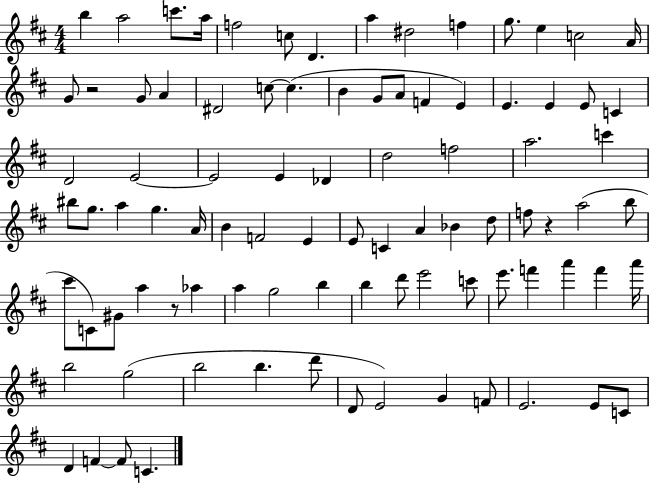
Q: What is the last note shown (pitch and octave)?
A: C4